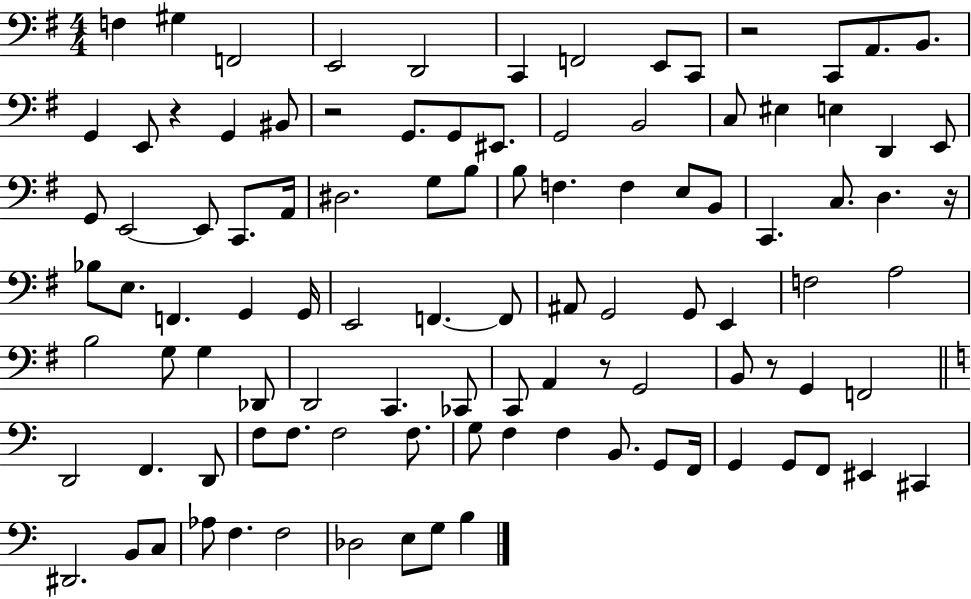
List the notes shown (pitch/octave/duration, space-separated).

F3/q G#3/q F2/h E2/h D2/h C2/q F2/h E2/e C2/e R/h C2/e A2/e. B2/e. G2/q E2/e R/q G2/q B#2/e R/h G2/e. G2/e E#2/e. G2/h B2/h C3/e E#3/q E3/q D2/q E2/e G2/e E2/h E2/e C2/e. A2/s D#3/h. G3/e B3/e B3/e F3/q. F3/q E3/e B2/e C2/q. C3/e. D3/q. R/s Bb3/e E3/e. F2/q. G2/q G2/s E2/h F2/q. F2/e A#2/e G2/h G2/e E2/q F3/h A3/h B3/h G3/e G3/q Db2/e D2/h C2/q. Cb2/e C2/e A2/q R/e G2/h B2/e R/e G2/q F2/h D2/h F2/q. D2/e F3/e F3/e. F3/h F3/e. G3/e F3/q F3/q B2/e. G2/e F2/s G2/q G2/e F2/e E#2/q C#2/q D#2/h. B2/e C3/e Ab3/e F3/q. F3/h Db3/h E3/e G3/e B3/q